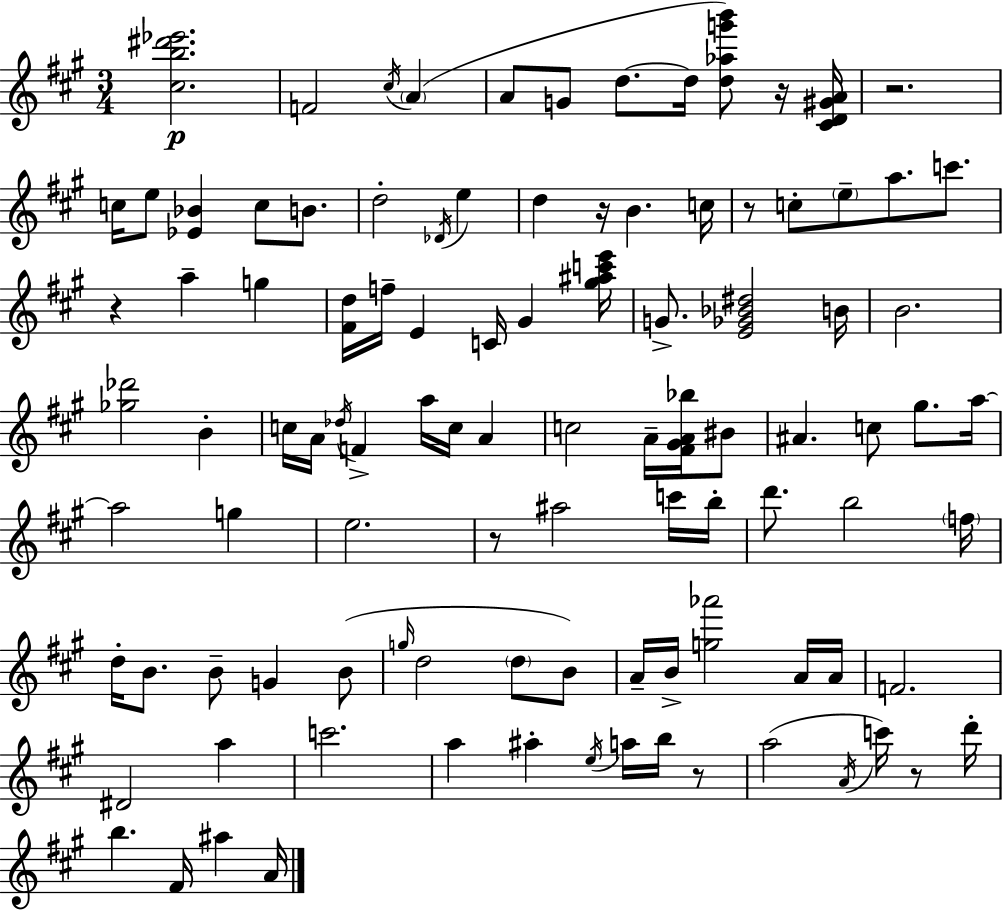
{
  \clef treble
  \numericTimeSignature
  \time 3/4
  \key a \major
  <cis'' b'' dis''' ees'''>2.\p | f'2 \acciaccatura { cis''16 } \parenthesize a'4( | a'8 g'8 d''8.~ d''16 <d'' aes'' g''' b'''>8) r16 <cis' d' gis' a'>16 | r2. | \break c''16 e''8 <ees' bes'>4 c''8 b'8. | d''2-. \acciaccatura { des'16 } e''4 | d''4 r16 b'4. c''16 | r8 c''8-. \parenthesize e''8-- a''8. c'''8. | \break r4 a''4-- g''4 | <fis' d''>16 f''16-- e'4 c'16 gis'4 <gis'' ais'' c''' e'''>16 | g'8.-> <e' ges' bes' dis''>2 b'16 | b'2. | \break <ges'' des'''>2 b'4-. | c''16 a'16 \acciaccatura { des''16 } f'4-> a''16 c''16 a'4 | c''2 a'16-- <fis' gis' a' bes''>16 bis'8 | ais'4. c''8 gis''8. a''16~ | \break a''2 g''4 | e''2. | r8 ais''2 c'''16 b''16-. | d'''8. b''2 \parenthesize f''16 | \break d''16-. b'8. b'8-- g'4 b'8( | \grace { g''16 } d''2 \parenthesize d''8 b'8) | a'16-- b'16-> <g'' aes'''>2 a'16 a'16 | f'2. | \break dis'2 a''4 | c'''2. | a''4 ais''4-. \acciaccatura { e''16 } a''16 b''16 r8 | a''2( \acciaccatura { a'16 } c'''16) r8 d'''16-. | \break b''4. fis'16 ais''4 a'16 | \bar "|."
}